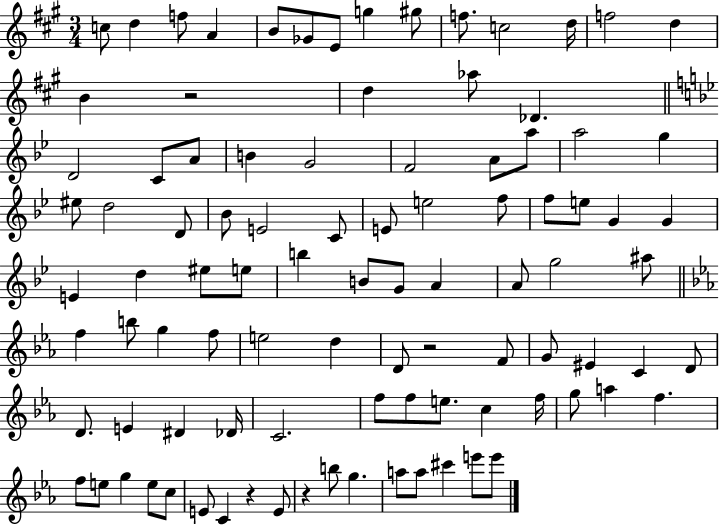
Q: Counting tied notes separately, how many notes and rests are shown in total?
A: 96